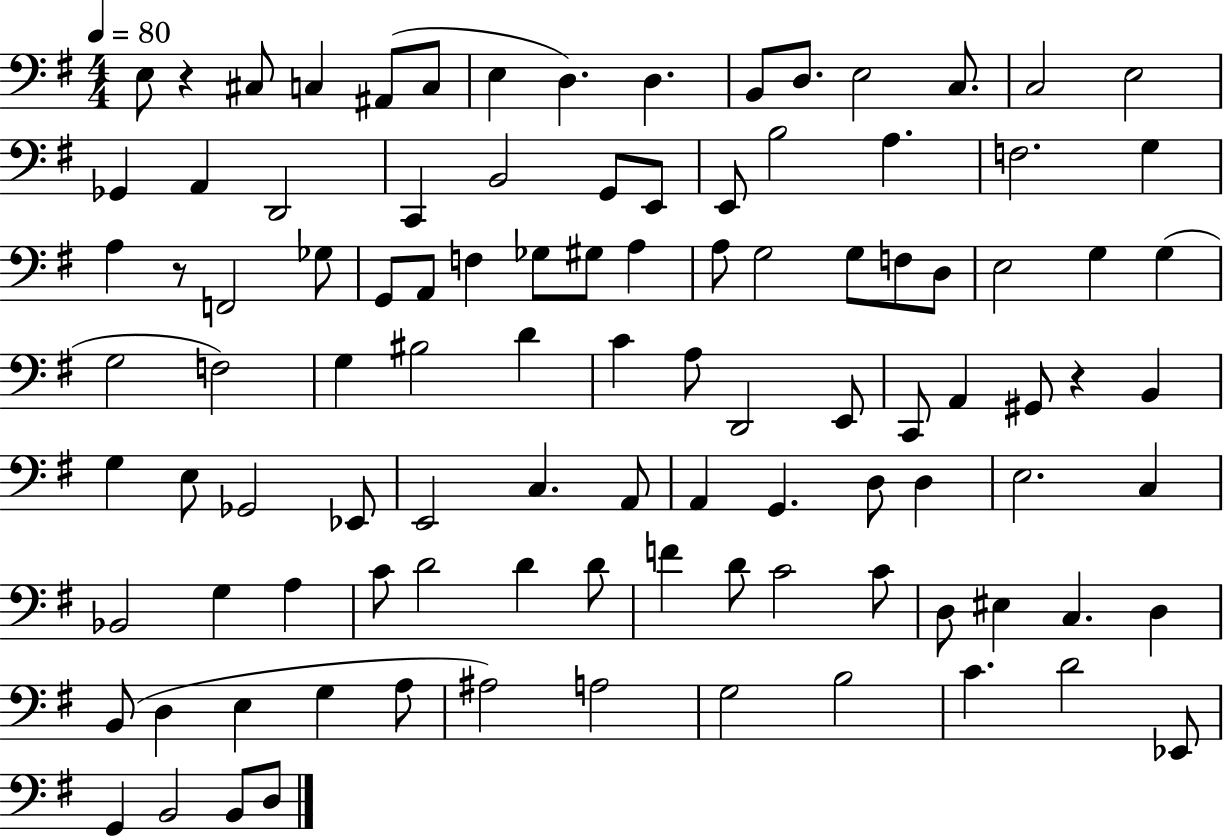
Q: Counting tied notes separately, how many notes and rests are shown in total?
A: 103